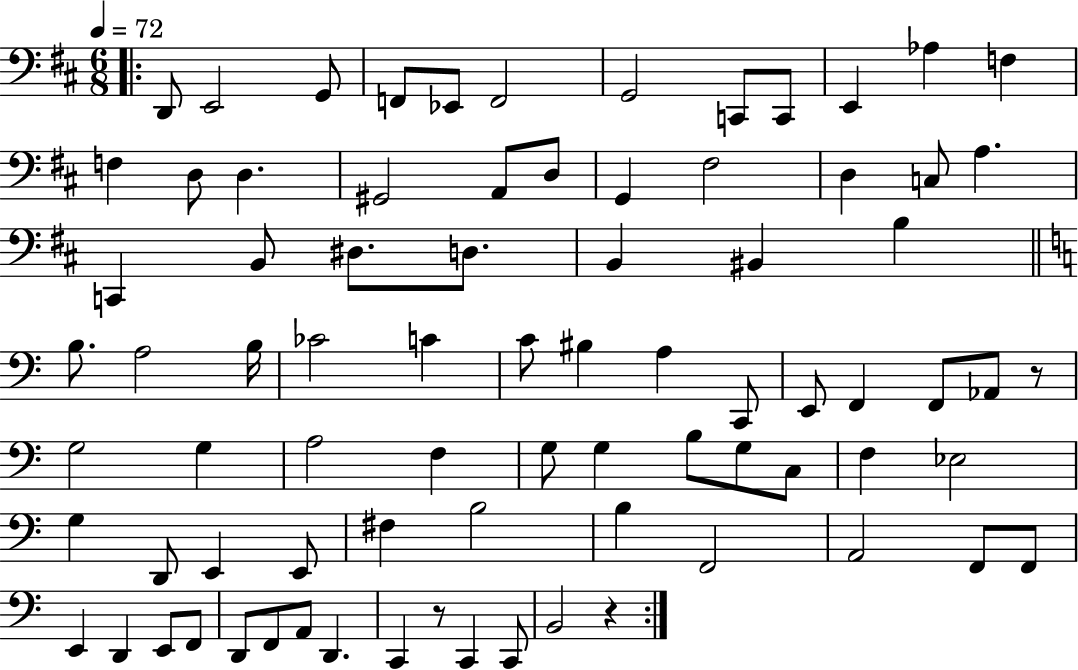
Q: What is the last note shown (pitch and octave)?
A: B2